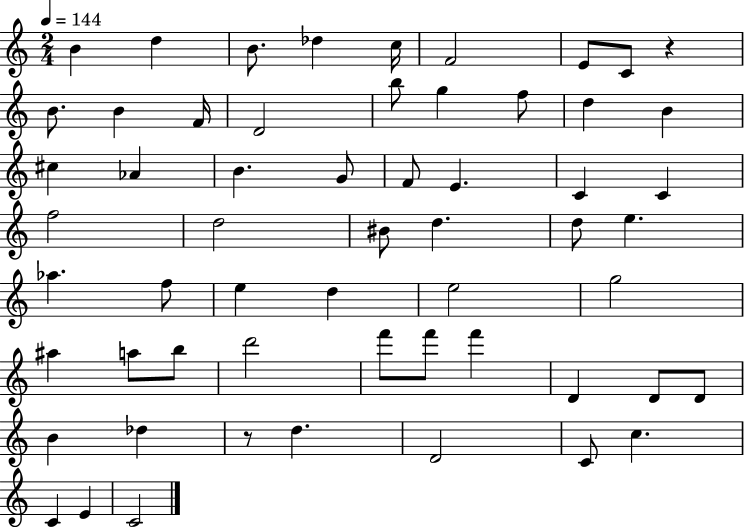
{
  \clef treble
  \numericTimeSignature
  \time 2/4
  \key c \major
  \tempo 4 = 144
  b'4 d''4 | b'8. des''4 c''16 | f'2 | e'8 c'8 r4 | \break b'8. b'4 f'16 | d'2 | b''8 g''4 f''8 | d''4 b'4 | \break cis''4 aes'4 | b'4. g'8 | f'8 e'4. | c'4 c'4 | \break f''2 | d''2 | bis'8 d''4. | d''8 e''4. | \break aes''4. f''8 | e''4 d''4 | e''2 | g''2 | \break ais''4 a''8 b''8 | d'''2 | f'''8 f'''8 f'''4 | d'4 d'8 d'8 | \break b'4 des''4 | r8 d''4. | d'2 | c'8 c''4. | \break c'4 e'4 | c'2 | \bar "|."
}